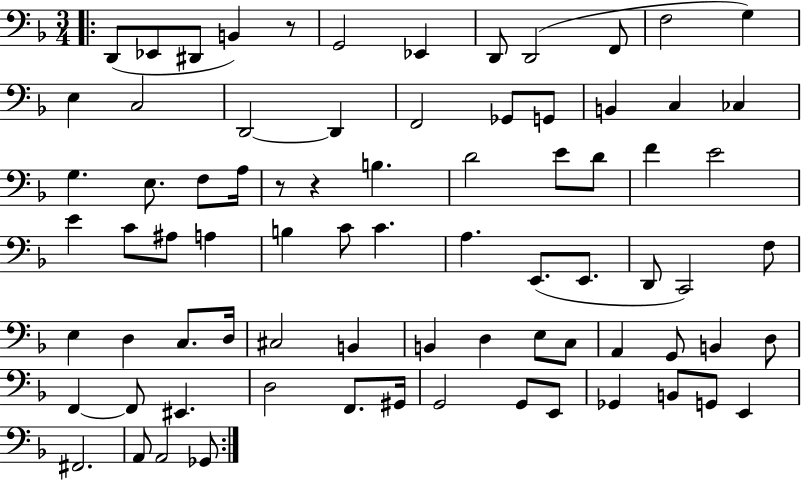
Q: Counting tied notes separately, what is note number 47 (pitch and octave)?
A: C3